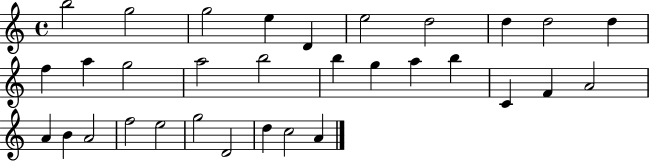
{
  \clef treble
  \time 4/4
  \defaultTimeSignature
  \key c \major
  b''2 g''2 | g''2 e''4 d'4 | e''2 d''2 | d''4 d''2 d''4 | \break f''4 a''4 g''2 | a''2 b''2 | b''4 g''4 a''4 b''4 | c'4 f'4 a'2 | \break a'4 b'4 a'2 | f''2 e''2 | g''2 d'2 | d''4 c''2 a'4 | \break \bar "|."
}